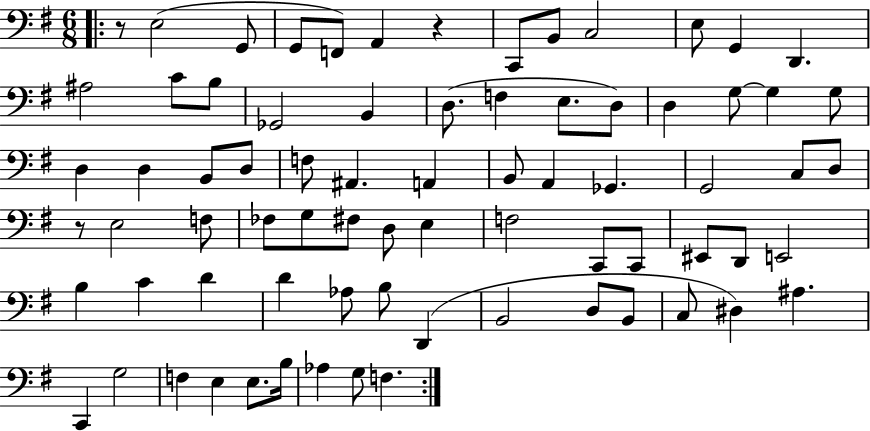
R/e E3/h G2/e G2/e F2/e A2/q R/q C2/e B2/e C3/h E3/e G2/q D2/q. A#3/h C4/e B3/e Gb2/h B2/q D3/e. F3/q E3/e. D3/e D3/q G3/e G3/q G3/e D3/q D3/q B2/e D3/e F3/e A#2/q. A2/q B2/e A2/q Gb2/q. G2/h C3/e D3/e R/e E3/h F3/e Fb3/e G3/e F#3/e D3/e E3/q F3/h C2/e C2/e E#2/e D2/e E2/h B3/q C4/q D4/q D4/q Ab3/e B3/e D2/q B2/h D3/e B2/e C3/e D#3/q A#3/q. C2/q G3/h F3/q E3/q E3/e. B3/s Ab3/q G3/e F3/q.